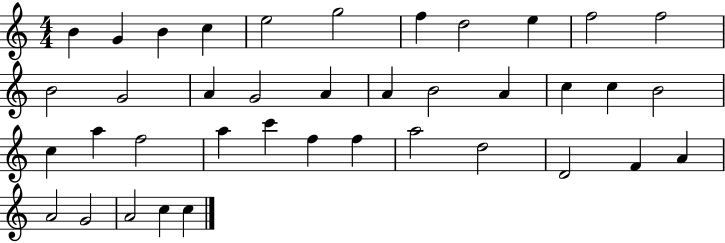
B4/q G4/q B4/q C5/q E5/h G5/h F5/q D5/h E5/q F5/h F5/h B4/h G4/h A4/q G4/h A4/q A4/q B4/h A4/q C5/q C5/q B4/h C5/q A5/q F5/h A5/q C6/q F5/q F5/q A5/h D5/h D4/h F4/q A4/q A4/h G4/h A4/h C5/q C5/q